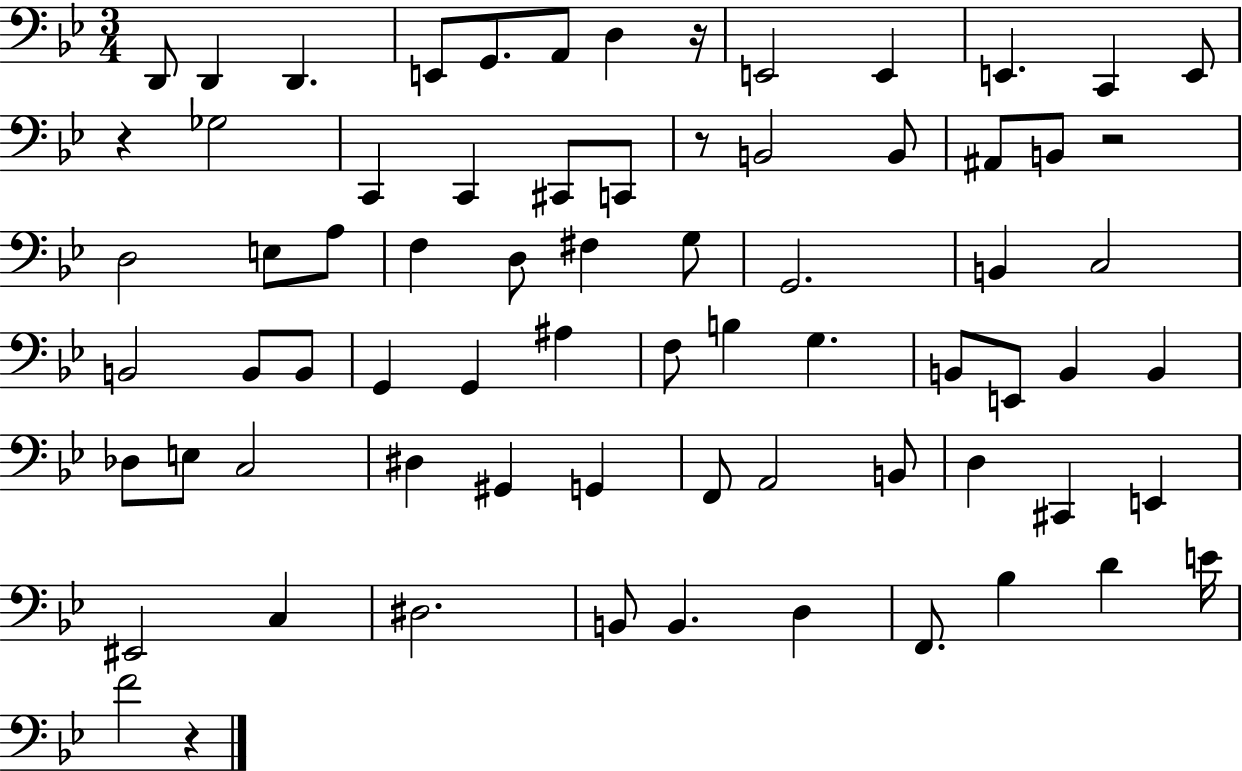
{
  \clef bass
  \numericTimeSignature
  \time 3/4
  \key bes \major
  d,8 d,4 d,4. | e,8 g,8. a,8 d4 r16 | e,2 e,4 | e,4. c,4 e,8 | \break r4 ges2 | c,4 c,4 cis,8 c,8 | r8 b,2 b,8 | ais,8 b,8 r2 | \break d2 e8 a8 | f4 d8 fis4 g8 | g,2. | b,4 c2 | \break b,2 b,8 b,8 | g,4 g,4 ais4 | f8 b4 g4. | b,8 e,8 b,4 b,4 | \break des8 e8 c2 | dis4 gis,4 g,4 | f,8 a,2 b,8 | d4 cis,4 e,4 | \break eis,2 c4 | dis2. | b,8 b,4. d4 | f,8. bes4 d'4 e'16 | \break f'2 r4 | \bar "|."
}